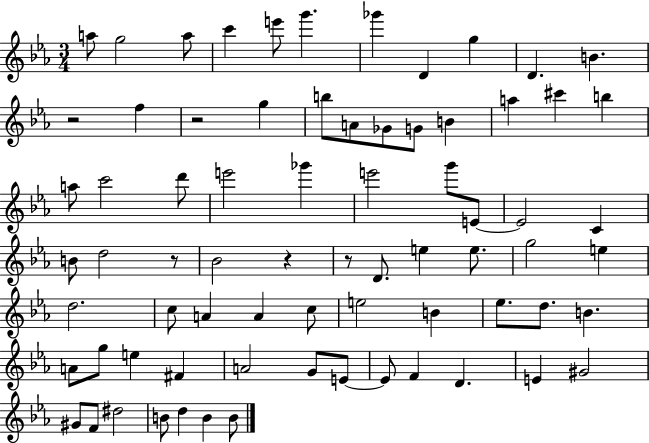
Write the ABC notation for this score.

X:1
T:
M:3/4
L:1/8
K:Eb
=a g4 =a | c'2 =e' g'3 | _g'2 D2 =g2 | D3 =B3 |
z4 f2 | z4 g2 | =b =A _G =G =B2 | =a2 ^c'2 =b2 |
=a c'4 d' | =e'4 _g'2 | =e'4 g' =E- | =E4 C2 |
=B d4 z | B4 z2 | z D3/2 =e2 =e3/2 | g4 =e2 |
d6 | c =A2 =A2 c | =e4 =B2 | e3/2 d3/2 =B3 |
=A g =e2 ^F2 | =A4 G =E- | =E F2 D3 | =E2 ^G4 |
^G F ^d4 | =B d2 =B2 =B |]